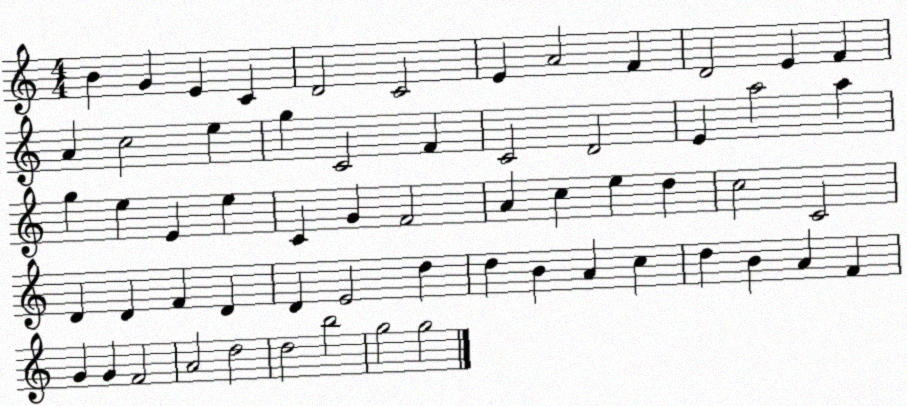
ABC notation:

X:1
T:
M:4/4
L:1/8
K:C
B2 G2 E2 C2 | D4 C4 | E2 A4 F2 | D4 E2 F2 |
A2 c4 e2 | g2 C4 F2 | C4 D4 | E2 a4 a2 |
g2 e2 E2 e2 | C2 G2 F4 | A2 c2 e2 d2 | c4 C4 |
D2 D2 F2 D2 | D2 E4 d2 | d2 B2 A2 c2 | d2 B2 A2 F2 |
G2 G2 F4 | A4 d4 | d4 b4 | g4 g4 |]